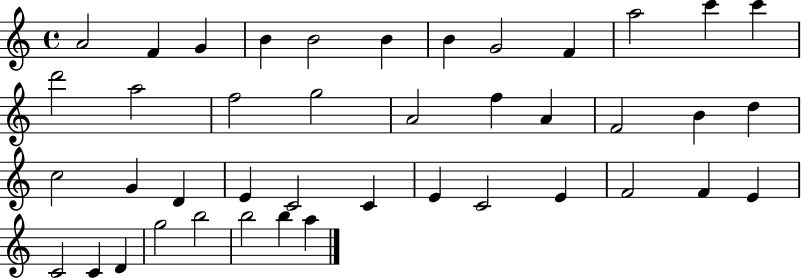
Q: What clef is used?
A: treble